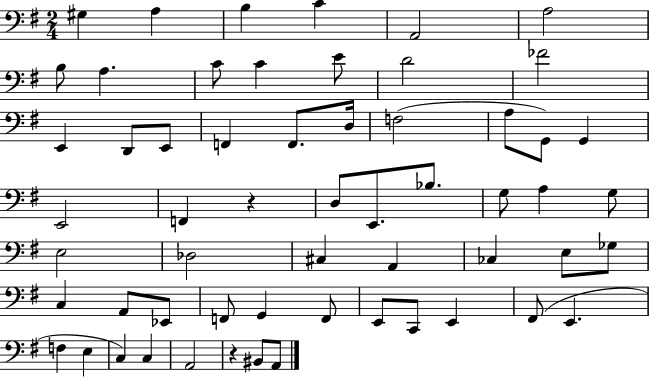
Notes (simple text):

G#3/q A3/q B3/q C4/q A2/h A3/h B3/e A3/q. C4/e C4/q E4/e D4/h Fb4/h E2/q D2/e E2/e F2/q F2/e. D3/s F3/h A3/e G2/e G2/q E2/h F2/q R/q D3/e E2/e. Bb3/e. G3/e A3/q G3/e E3/h Db3/h C#3/q A2/q Cb3/q E3/e Gb3/e C3/q A2/e Eb2/e F2/e G2/q F2/e E2/e C2/e E2/q F#2/e E2/q. F3/q E3/q C3/q C3/q A2/h R/q B#2/e A2/e